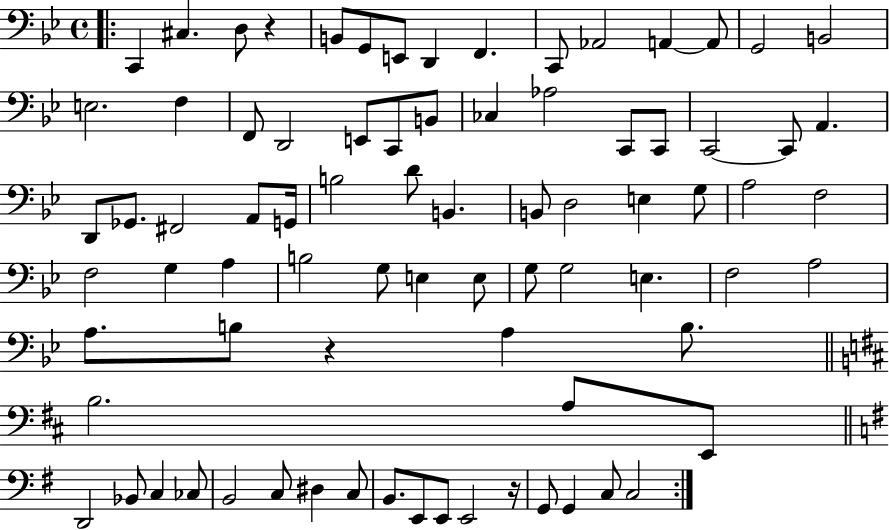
{
  \clef bass
  \time 4/4
  \defaultTimeSignature
  \key bes \major
  \repeat volta 2 { \bar ".|:" c,4 cis4. d8 r4 | b,8 g,8 e,8 d,4 f,4. | c,8 aes,2 a,4~ a,8 | g,2 b,2 | \break e2. f4 | f,8 d,2 e,8 c,8 b,8 | ces4 aes2 c,8 c,8 | c,2~ c,8 a,4. | \break d,8 ges,8. fis,2 a,8 g,16 | b2 d'8 b,4. | b,8 d2 e4 g8 | a2 f2 | \break f2 g4 a4 | b2 g8 e4 e8 | g8 g2 e4. | f2 a2 | \break a8. b8 r4 a4 b8. | \bar "||" \break \key d \major b2. a8 e,8 | \bar "||" \break \key g \major d,2 bes,8 c4 ces8 | b,2 c8 dis4 c8 | b,8. e,8 e,8 e,2 r16 | g,8 g,4 c8 c2 | \break }
}